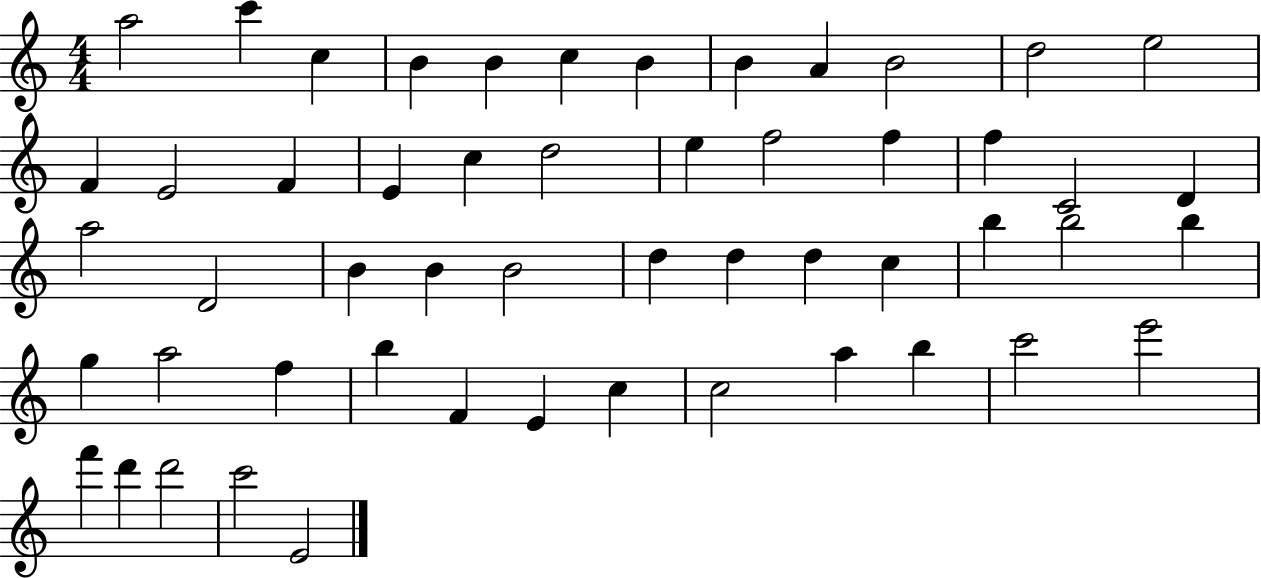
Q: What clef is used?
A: treble